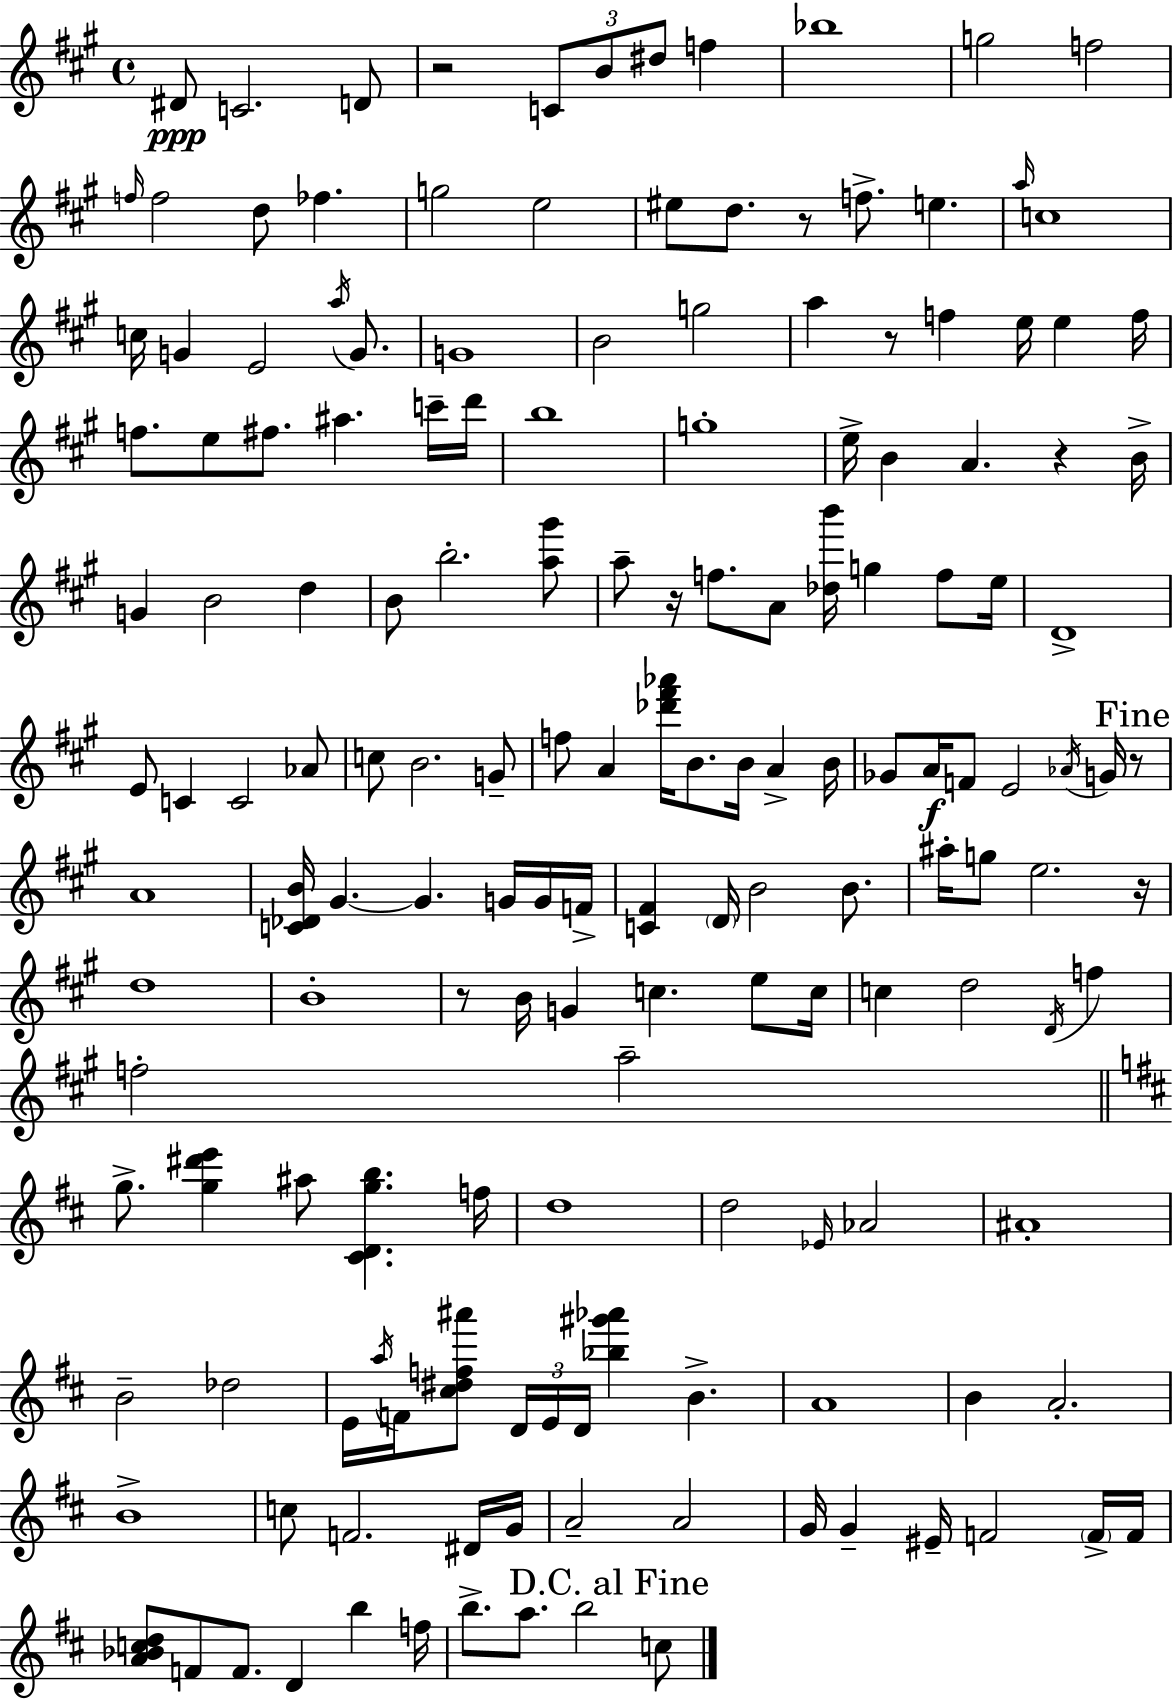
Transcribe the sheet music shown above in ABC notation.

X:1
T:
M:C
L:1/8
K:A
!ppp!^D =C6 =D | z4 (3=C B ^d =f2 | _b8 | =g4 =f4 |
{=f/2} =f4 d _f3 | =g4 e4 | ^e d3/2 z !accent!=f3/2 =e3 | {a/2} =c8 |
=c/2 =G2 E4 {/a/2} =G3/2 | =G8 | B4 =g4 | a2 z =f2 e/2 e2 =f/2 |
=f3/2 e ^f3/2 ^a3 !tenuto!=c'/2 d'/2 | b8 | .=g8 | !accent!e/2 B2 A3 z2 !accent!B/2 |
=G2 B4 d2 | B .b6 [ag'] | !tenuto!a z/2 =f3/2 A [_db']/2 =g2 =f e/2 | !accent!D8 |
E =C2 =C4 _A | =c B6 !tenuto!=G | =f A2 [_d'^f'_a']/2 B3/2 B/2 !accent!=A2 B/2 | _G !f!A/2 =F E4 {/_A/2} =G/2 z "^Fine"|
A8 | [=C_DB]/2 G3- G3 =G/2 =G/2 !accent!=F/2 | [=CF]2 D/2 B4 B3/2 | .^a/2 =g e6 z/2 |
d8 | .B8 | z B/2 =G2 =c3 e =c/2 | =c2 d4 {/D/2} =f2 |
.=f4 !tenuto!a4 ||
K:D
!accent!g3/2 [g^d'e']2 ^a [C=Dgb]3 =f/2 | d8 | d4 {_E/2} _A4 | .^A8 |
!tenuto!B4 _d4 | E/2 {/a/2} =F/2 [c^d=f^a'] (3=D/2 E/2 =D/2 [_b^g'_a']2 !accent!=B3 | A8 | B2 .A6 |
!accent!B8 | =c =F6 ^D/2 G/2 | !tenuto!A4 A4 | G/2 !tenuto!G2 !tenuto!^E/2 =F4 !accent!=F/2 =F/2 |
[A_B=cd] =F =F3/2 D2 =b2 =f/2 | !accent!b3/2 a3/2 b4 =c "^D.C. al Fine"|]